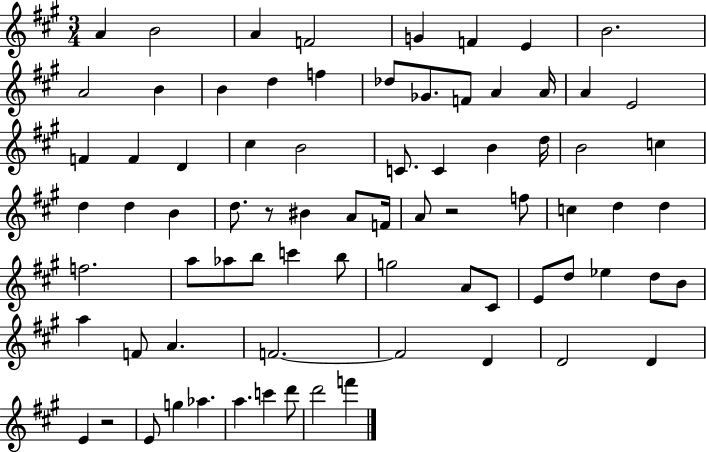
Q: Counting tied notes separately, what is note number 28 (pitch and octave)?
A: B4